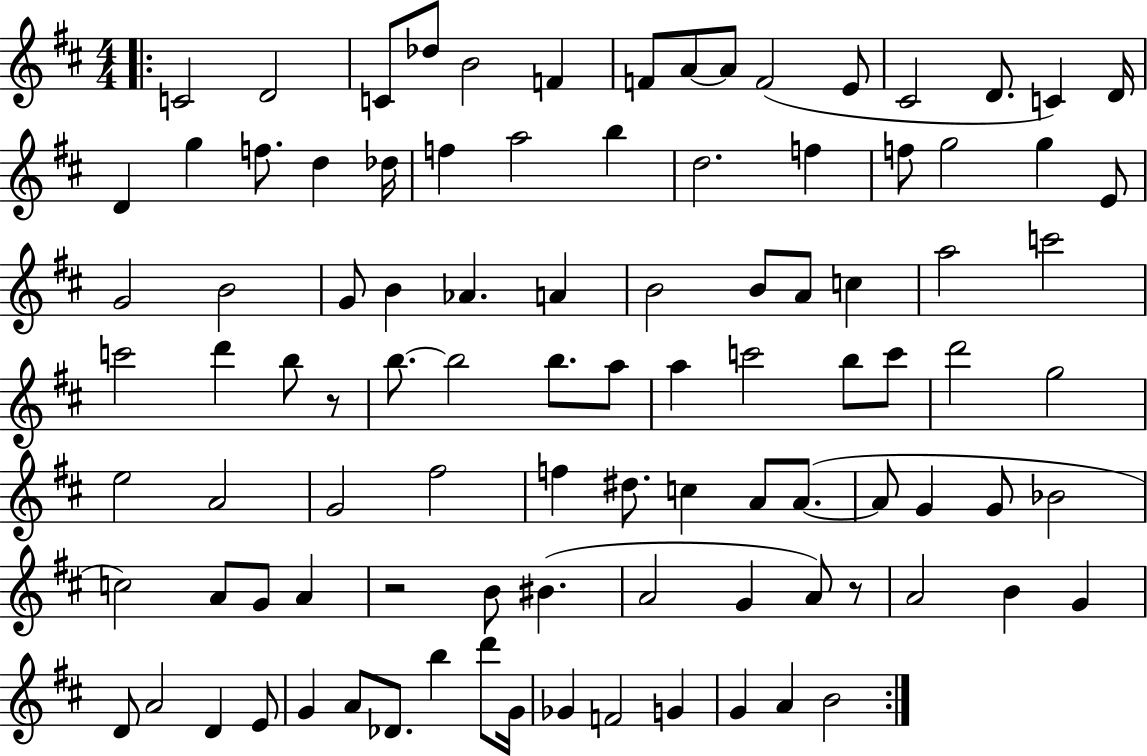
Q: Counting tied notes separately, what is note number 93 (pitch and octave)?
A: G4